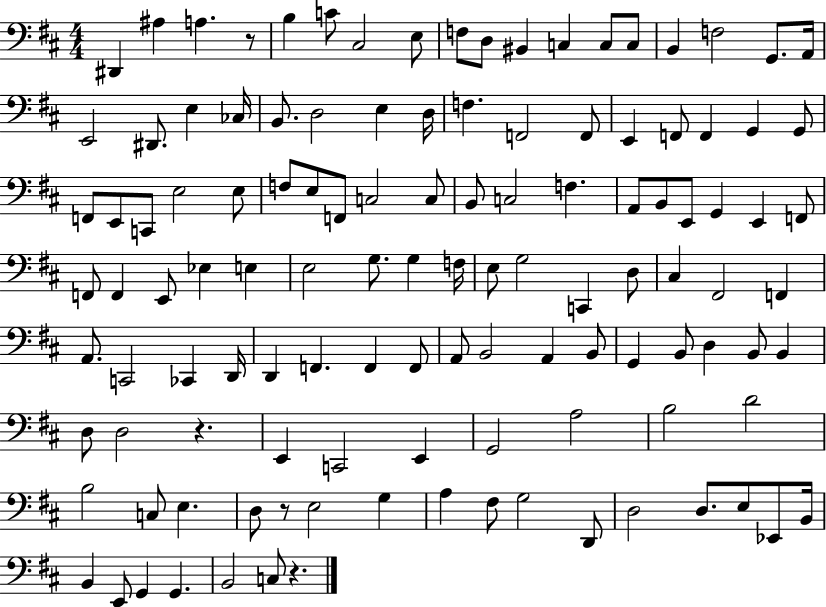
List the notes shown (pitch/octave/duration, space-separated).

D#2/q A#3/q A3/q. R/e B3/q C4/e C#3/h E3/e F3/e D3/e B#2/q C3/q C3/e C3/e B2/q F3/h G2/e. A2/s E2/h D#2/e. E3/q Cb3/s B2/e. D3/h E3/q D3/s F3/q. F2/h F2/e E2/q F2/e F2/q G2/q G2/e F2/e E2/e C2/e E3/h E3/e F3/e E3/e F2/e C3/h C3/e B2/e C3/h F3/q. A2/e B2/e E2/e G2/q E2/q F2/e F2/e F2/q E2/e Eb3/q E3/q E3/h G3/e. G3/q F3/s E3/e G3/h C2/q D3/e C#3/q F#2/h F2/q A2/e. C2/h Cb2/q D2/s D2/q F2/q. F2/q F2/e A2/e B2/h A2/q B2/e G2/q B2/e D3/q B2/e B2/q D3/e D3/h R/q. E2/q C2/h E2/q G2/h A3/h B3/h D4/h B3/h C3/e E3/q. D3/e R/e E3/h G3/q A3/q F#3/e G3/h D2/e D3/h D3/e. E3/e Eb2/e B2/s B2/q E2/e G2/q G2/q. B2/h C3/e R/q.